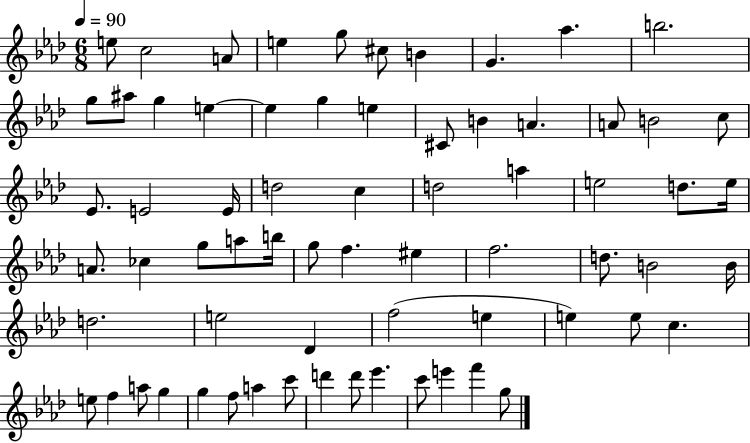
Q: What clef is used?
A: treble